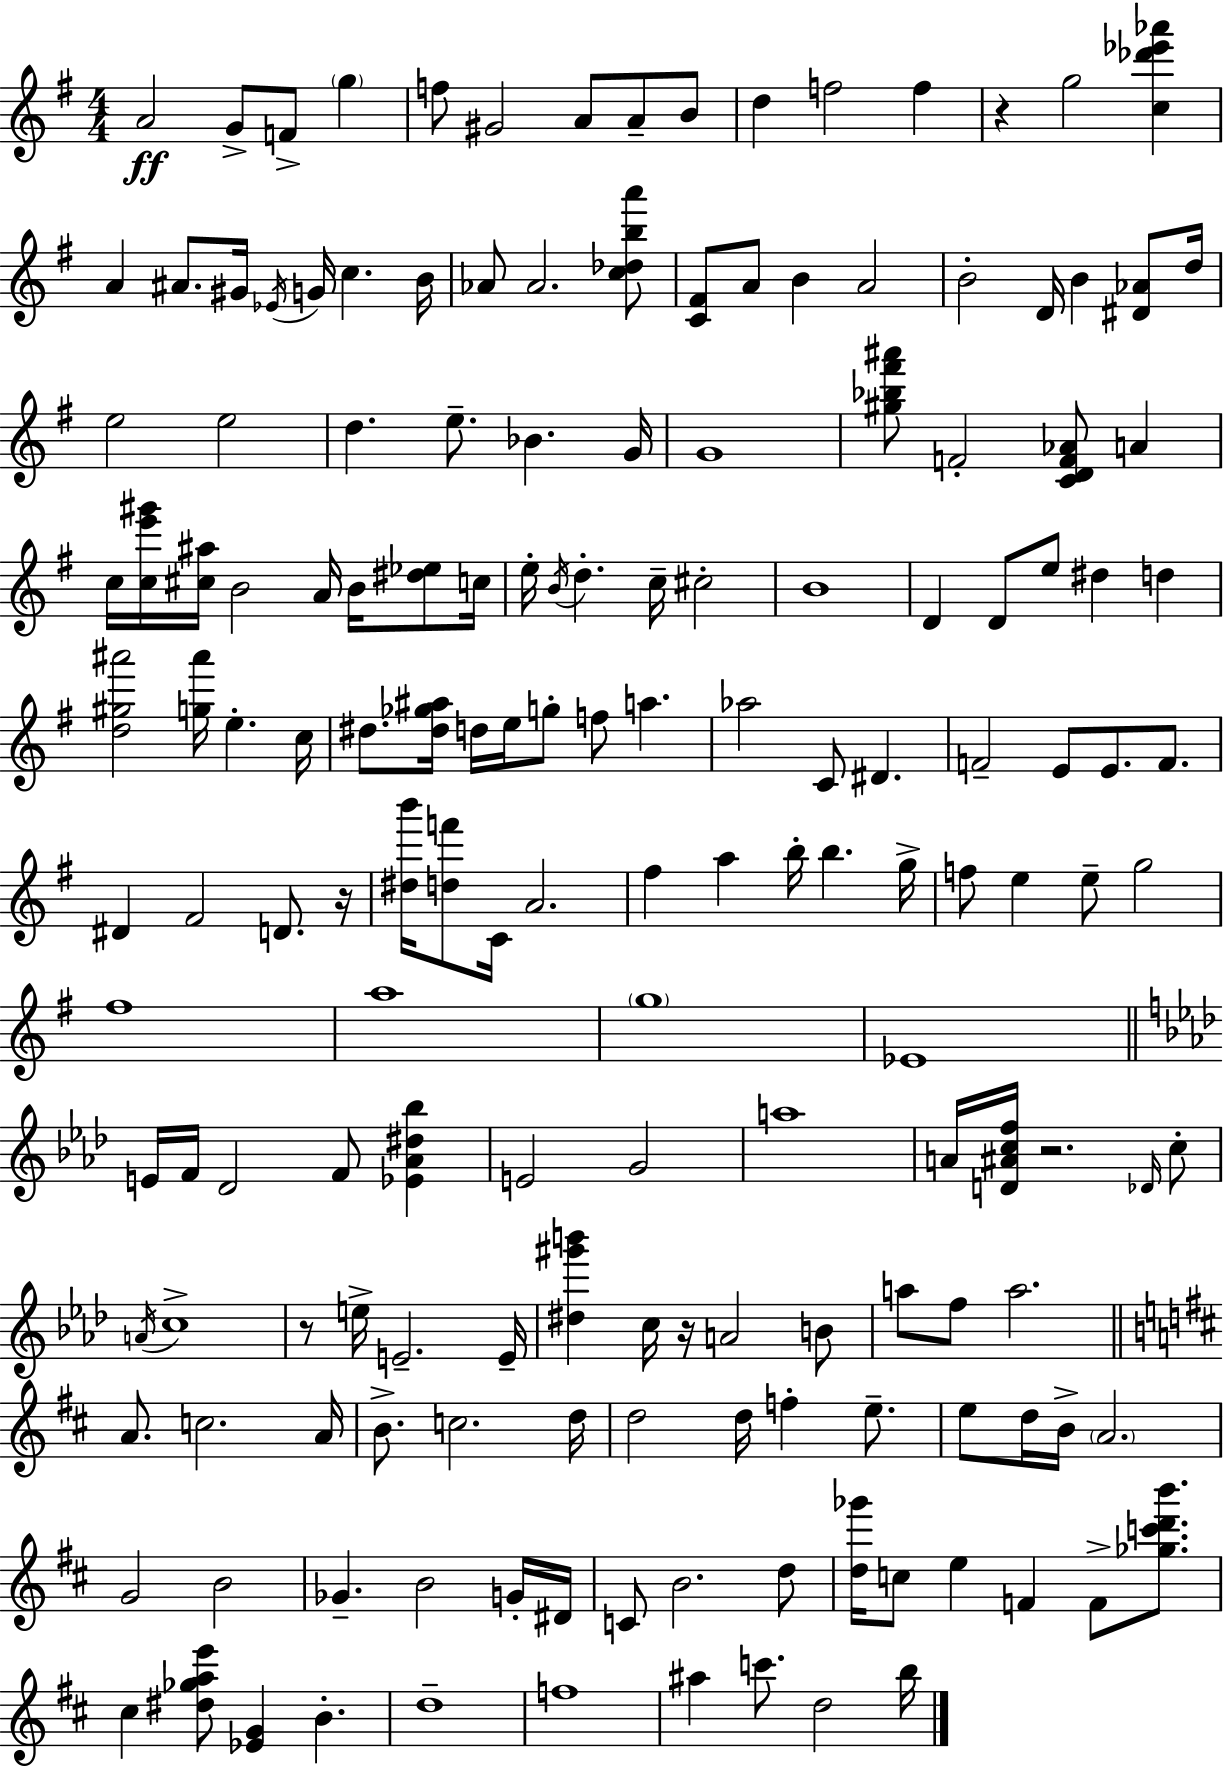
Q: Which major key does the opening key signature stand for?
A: G major